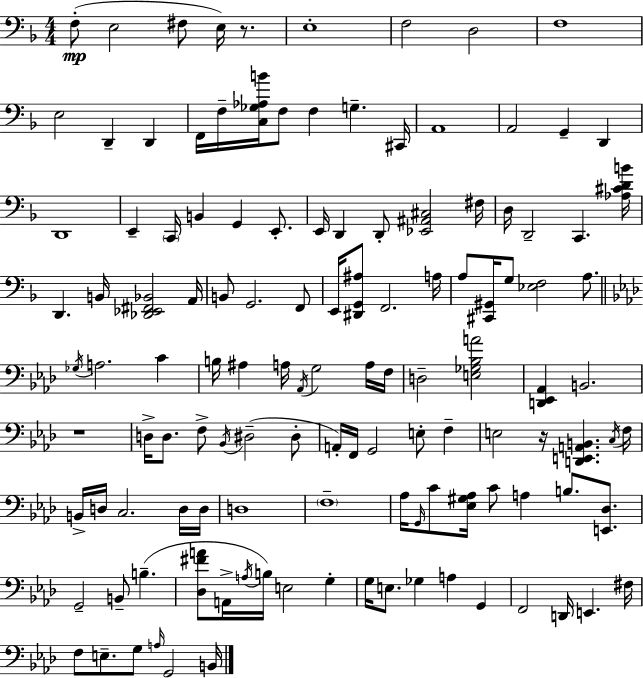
{
  \clef bass
  \numericTimeSignature
  \time 4/4
  \key f \major
  f8-.(\mp e2 fis8 e16) r8. | e1-. | f2 d2 | f1 | \break e2 d,4-- d,4 | f,16 f16-- <c ges aes b'>16 f8 f4 g4.-- cis,16 | a,1 | a,2 g,4-- d,4 | \break d,1 | e,4-- \parenthesize c,16 b,4 g,4 e,8.-. | e,16 d,4 d,8-. <ees, ais, cis>2 fis16 | d16 d,2-- c,4. <aes cis' d' b'>16 | \break d,4. b,16 <des, ees, fis, bes,>2 a,16 | b,8 g,2. f,8 | e,16 <dis, g, ais>8 f,2. a16 | a8 <cis, gis,>16 g8 <ees f>2 a8. | \break \bar "||" \break \key aes \major \acciaccatura { ges16 } a2. c'4 | b16 ais4 a16 \acciaccatura { aes,16 } g2 a16 f16 | d2-- <e ges bes a'>2 | <d, ees, aes,>4 b,2. | \break r1 | d16-> d8. f8-> \acciaccatura { bes,16 } dis2--( dis8-. | a,16-.) f,16 g,2 e8-. f4-- | e2 r16 <d, e, a, b,>4. \acciaccatura { c16 } f16 | \break b,16-> d16 c2. d16 d16 | d1 | \parenthesize f1-- | aes16 \grace { g,16 } c'8 <ees gis aes>16 c'8 a4 b8. <e, des>8. | \break g,2-- b,8-- b4.--( | <des fis' a'>8 a,16-> \acciaccatura { a16 }) b16 e2 g4-. | g16 e8. ges4 a4 g,4 | f,2 d,16 e,4. fis16 | \break f8 e8.-- g8 \grace { a16 } g,2 b,16 | \bar "|."
}